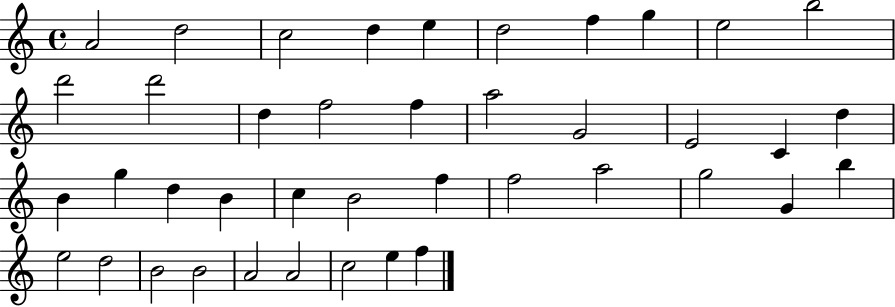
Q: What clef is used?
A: treble